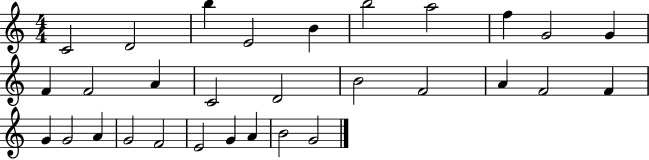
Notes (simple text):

C4/h D4/h B5/q E4/h B4/q B5/h A5/h F5/q G4/h G4/q F4/q F4/h A4/q C4/h D4/h B4/h F4/h A4/q F4/h F4/q G4/q G4/h A4/q G4/h F4/h E4/h G4/q A4/q B4/h G4/h